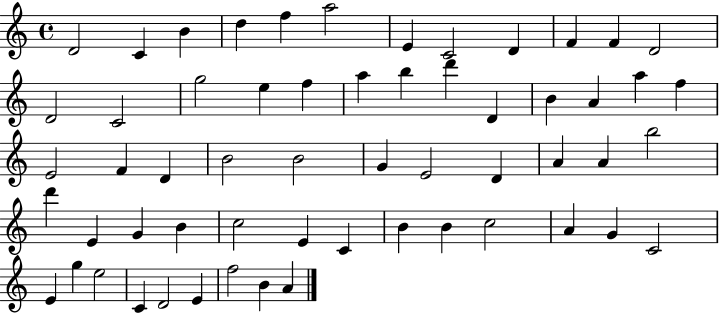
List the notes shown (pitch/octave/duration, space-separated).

D4/h C4/q B4/q D5/q F5/q A5/h E4/q C4/h D4/q F4/q F4/q D4/h D4/h C4/h G5/h E5/q F5/q A5/q B5/q D6/q D4/q B4/q A4/q A5/q F5/q E4/h F4/q D4/q B4/h B4/h G4/q E4/h D4/q A4/q A4/q B5/h D6/q E4/q G4/q B4/q C5/h E4/q C4/q B4/q B4/q C5/h A4/q G4/q C4/h E4/q G5/q E5/h C4/q D4/h E4/q F5/h B4/q A4/q